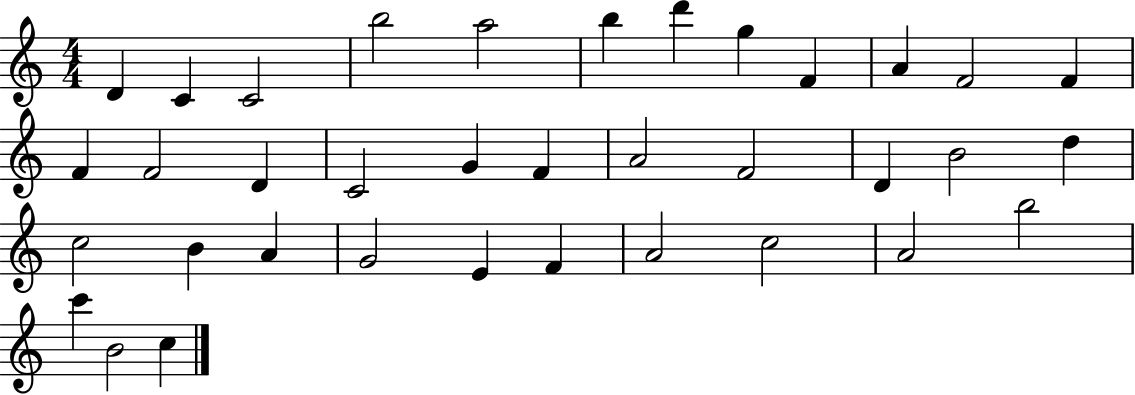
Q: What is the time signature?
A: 4/4